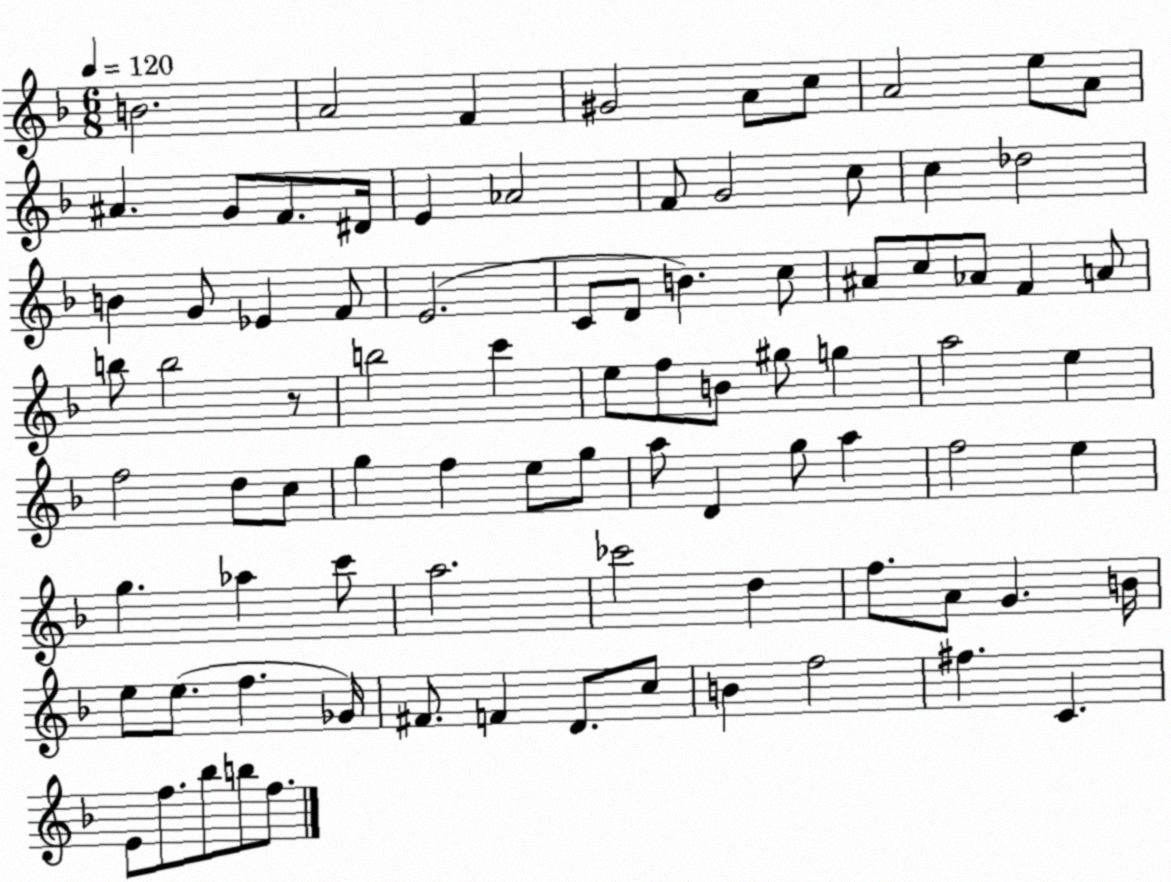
X:1
T:
M:6/8
L:1/8
Q:1/4=120
K:F
=B6 | A4 F2 | ^G4 A c | A4 e A |
^A3 G F3/2 ^D/2 | E2 _A4 | F G4 c | c2 _d4 |
=B2 G _E2 F | (E6 | C D =B3) c | ^A c _A F2 =A |
=b =b4 z | =b4 c'2 | e f =B ^g =g2 | a4 e2 |
f4 d c | g2 f2 e g | a D2 g a2 | f4 e2 |
g3 _a2 c' | a6 | _c'4 d2 | f3/2 A G3 =B/2 |
e (e3/2 f3 _G/2) | ^F3/2 =F2 D3/2 c | =B2 f4 | ^f3 C3 |
E f3/2 b =b f3/2 |]